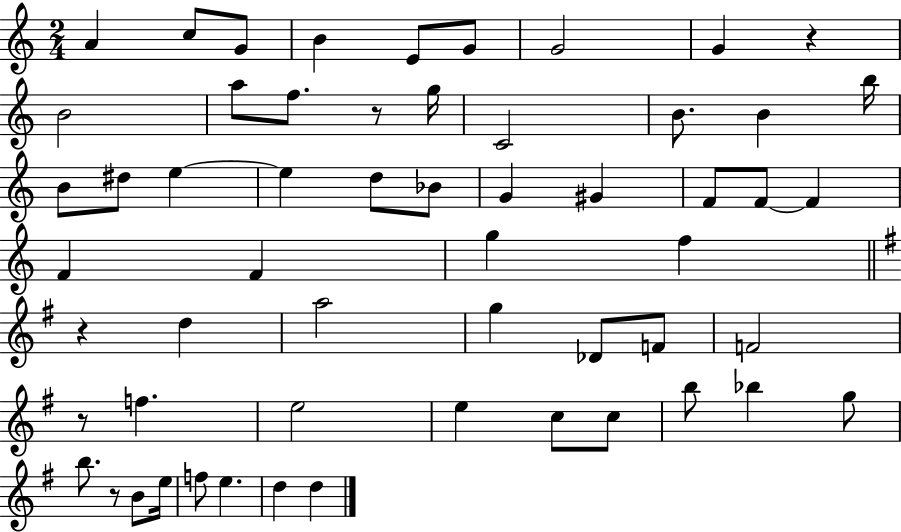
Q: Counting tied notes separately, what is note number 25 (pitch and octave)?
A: F4